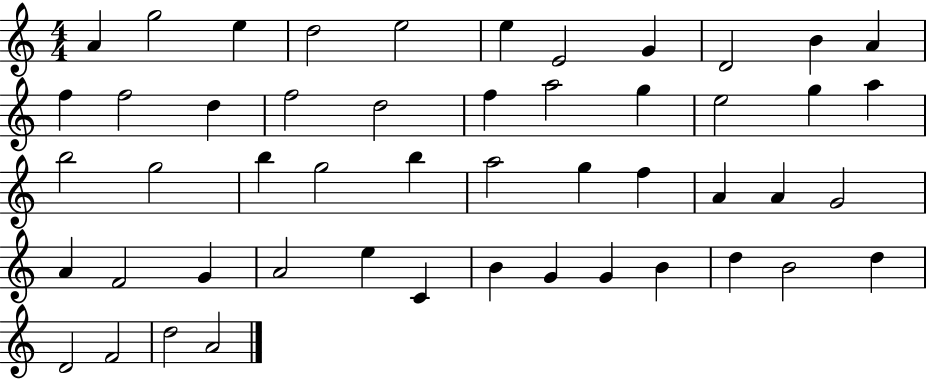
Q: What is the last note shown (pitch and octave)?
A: A4